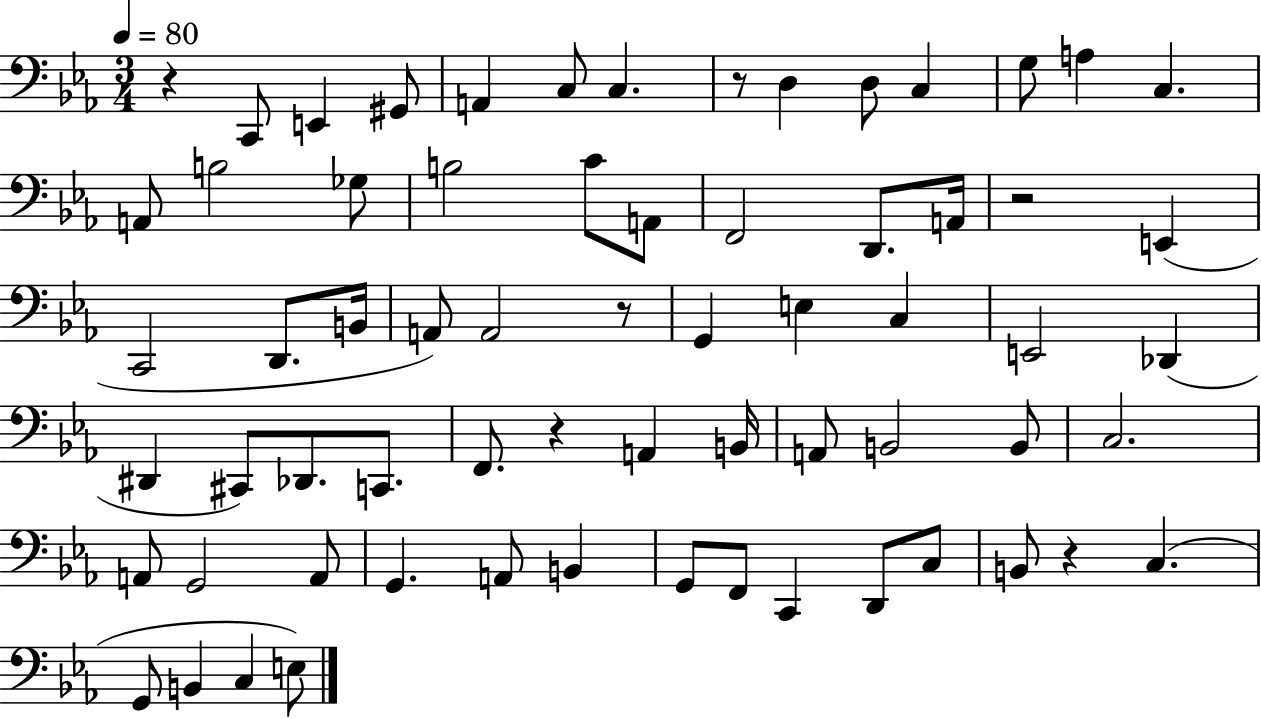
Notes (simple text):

R/q C2/e E2/q G#2/e A2/q C3/e C3/q. R/e D3/q D3/e C3/q G3/e A3/q C3/q. A2/e B3/h Gb3/e B3/h C4/e A2/e F2/h D2/e. A2/s R/h E2/q C2/h D2/e. B2/s A2/e A2/h R/e G2/q E3/q C3/q E2/h Db2/q D#2/q C#2/e Db2/e. C2/e. F2/e. R/q A2/q B2/s A2/e B2/h B2/e C3/h. A2/e G2/h A2/e G2/q. A2/e B2/q G2/e F2/e C2/q D2/e C3/e B2/e R/q C3/q. G2/e B2/q C3/q E3/e